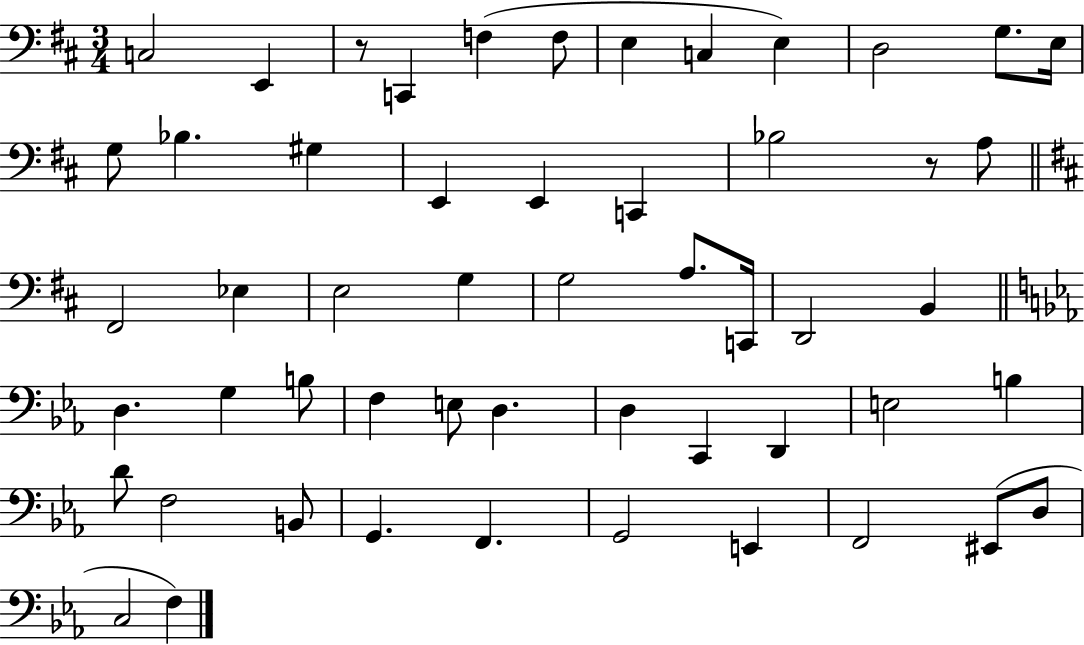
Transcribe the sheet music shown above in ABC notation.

X:1
T:
M:3/4
L:1/8
K:D clef=bass
=C,4 E,,2 | z =C,,2 (=F,2 =F, | E,2 =C,2 E,2) | D,4 G,3/2 E,/2 |
G, _B,3 ^G,2 | E,,2 E,,2 =C,,2 | _B,4 z A, ||
K:Bm clef=bass
F,,4 _E,2 | E,4 G,2 | G,4 A,3/2 =C,,/2 | D,,4 B,,2 ||
K:Eb clef=bass
D,3 G,2 =B, | F,2 =E, D,3 | D,2 C,,2 D,,2 | =E,4 =B,2 |
D F,4 =B,, | G,,3 F,,3 | G,,4 =E,,2 | F,,4 (^E,, D, |
C,4 F,2) |]